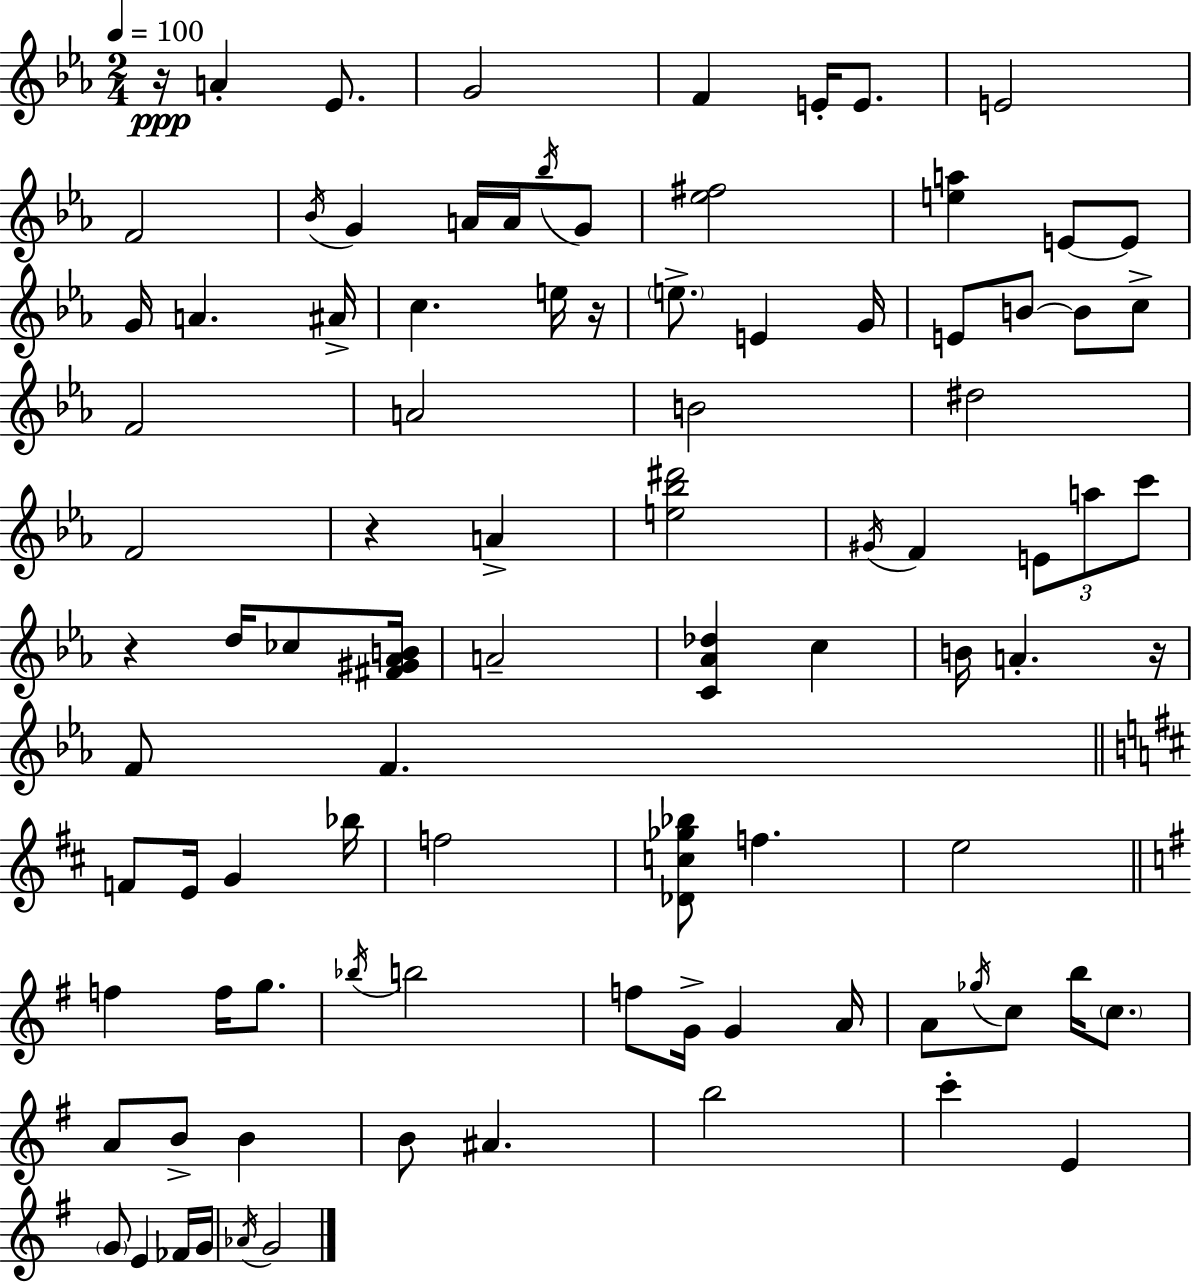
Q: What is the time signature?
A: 2/4